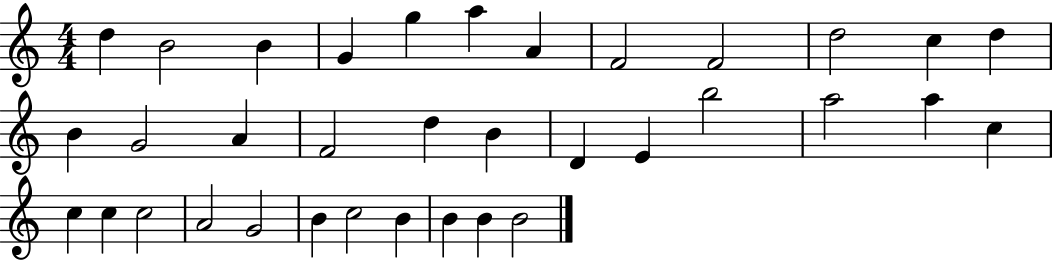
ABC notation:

X:1
T:
M:4/4
L:1/8
K:C
d2 B4 B2 | G2 g2 a2 A2 | F4 F4 | d4 c2 d2 |
B2 G4 A2 | F4 d2 B2 | D2 E2 b4 | a4 a2 c2 |
c2 c2 c4 | A4 G4 | B2 c4 B2 | B2 B2 B4 |]